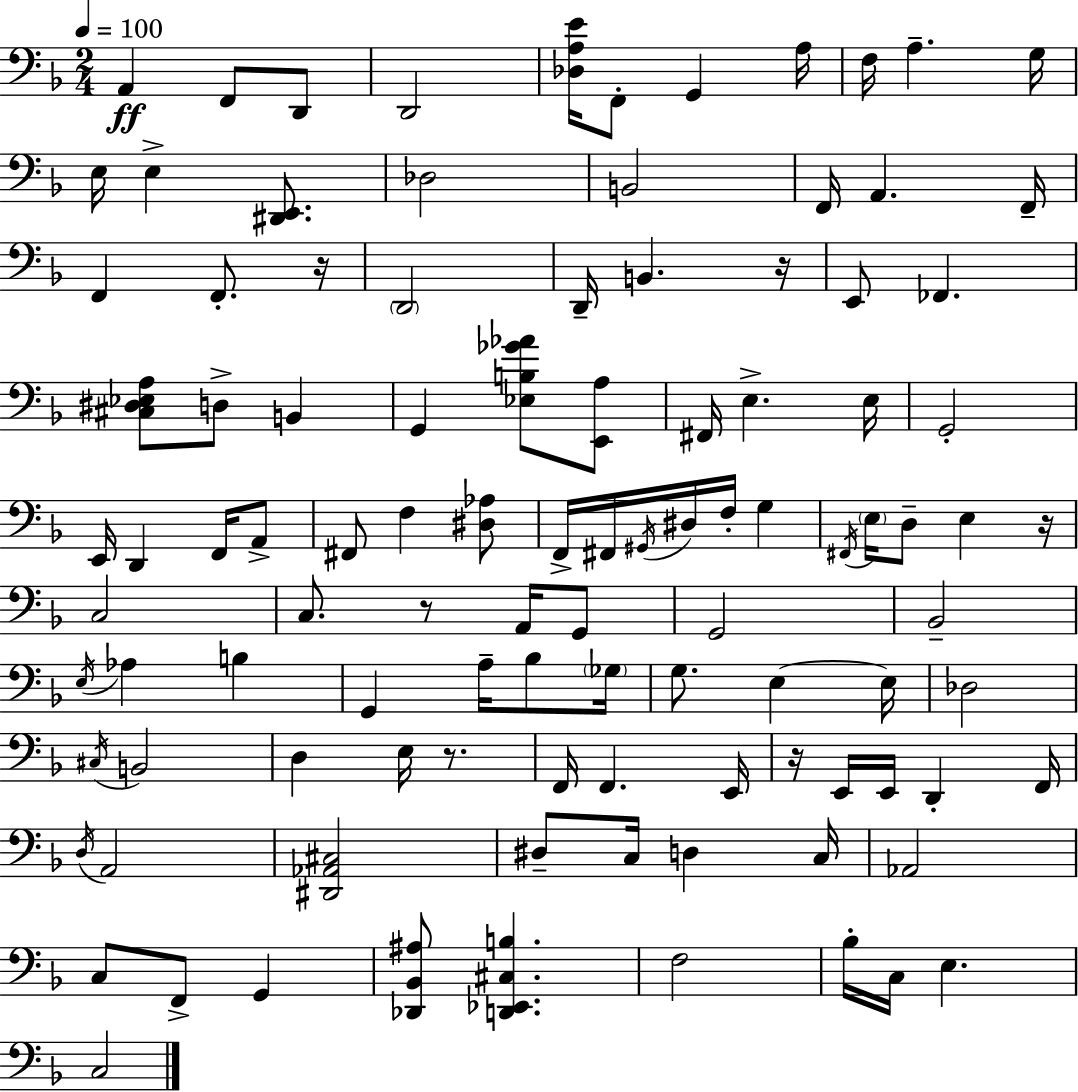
{
  \clef bass
  \numericTimeSignature
  \time 2/4
  \key d \minor
  \tempo 4 = 100
  a,4\ff f,8 d,8 | d,2 | <des a e'>16 f,8-. g,4 a16 | f16 a4.-- g16 | \break e16 e4-> <dis, e,>8. | des2 | b,2 | f,16 a,4. f,16-- | \break f,4 f,8.-. r16 | \parenthesize d,2 | d,16-- b,4. r16 | e,8 fes,4. | \break <cis dis ees a>8 d8-> b,4 | g,4 <ees b ges' aes'>8 <e, a>8 | fis,16 e4.-> e16 | g,2-. | \break e,16 d,4 f,16 a,8-> | fis,8 f4 <dis aes>8 | f,16-> fis,16 \acciaccatura { gis,16 } dis16 f16-. g4 | \acciaccatura { fis,16 } \parenthesize e16 d8-- e4 r16 | \break c2 | c8. r8 a,16 g,8 | g,2 | bes,2-- | \break \acciaccatura { e16 } aes4 b4 | g,4 a16-- bes8 \parenthesize ges16 | g8. e4~ e16 | des2 | \break \acciaccatura { cis16 } b,2 | d4 e16 r8. | f,16 f,4. e,16 | r16 e,16 e,16 d,4-. f,16 | \break \acciaccatura { d16 } a,2 | <dis, aes, cis>2 | dis8-- c16 d4 c16 | aes,2 | \break c8 f,8-> g,4 | <des, bes, ais>8 <d, ees, cis b>4. | f2 | bes16-. c16 e4. | \break c2 | \bar "|."
}